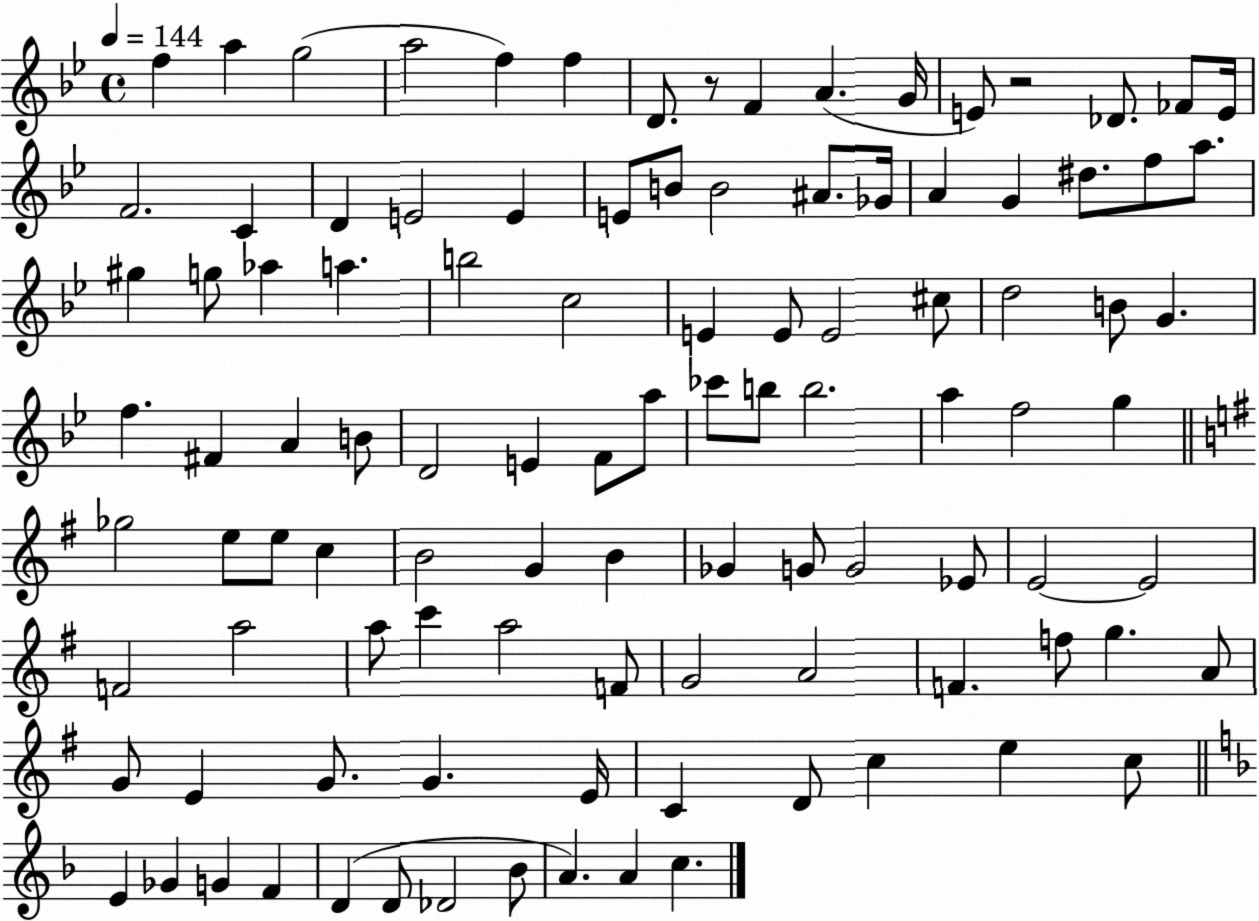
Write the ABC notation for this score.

X:1
T:
M:C
L:1/8
Q:1/4=144
K:Bb
f2 a2 (g4 | a4 f2) f2 | D3/2 z F2 (A3 G/2 | =E) z4 _D3/2 _F =E/2 |
F6 C2 | D2 =E4 =E2 | =E =B =B4 ^A3/2 _G/2 | A2 G2 ^d3/2 f a3/2 |
^g2 =g _a2 =a3 | =b4 c4 | =E2 =E =E4 ^c | d4 =B G3 |
f3 ^F2 A2 =B | D4 =E2 F a | _c' =b =b6 | a2 f4 g2 ||
K:G
_g4 e e c2 | B4 G2 B2 | _G2 =G =G4 _E | E4- E4 |
=F4 a4 | a c'2 a4 =F | G4 A4 | =F3 =f g3 A |
G E2 G3/2 G3 E/2 | C2 D c2 e2 c ||
K:Dm
E2 _G2 =G2 F2 | (D2 D _D4 B | A3) A2 c3 |]